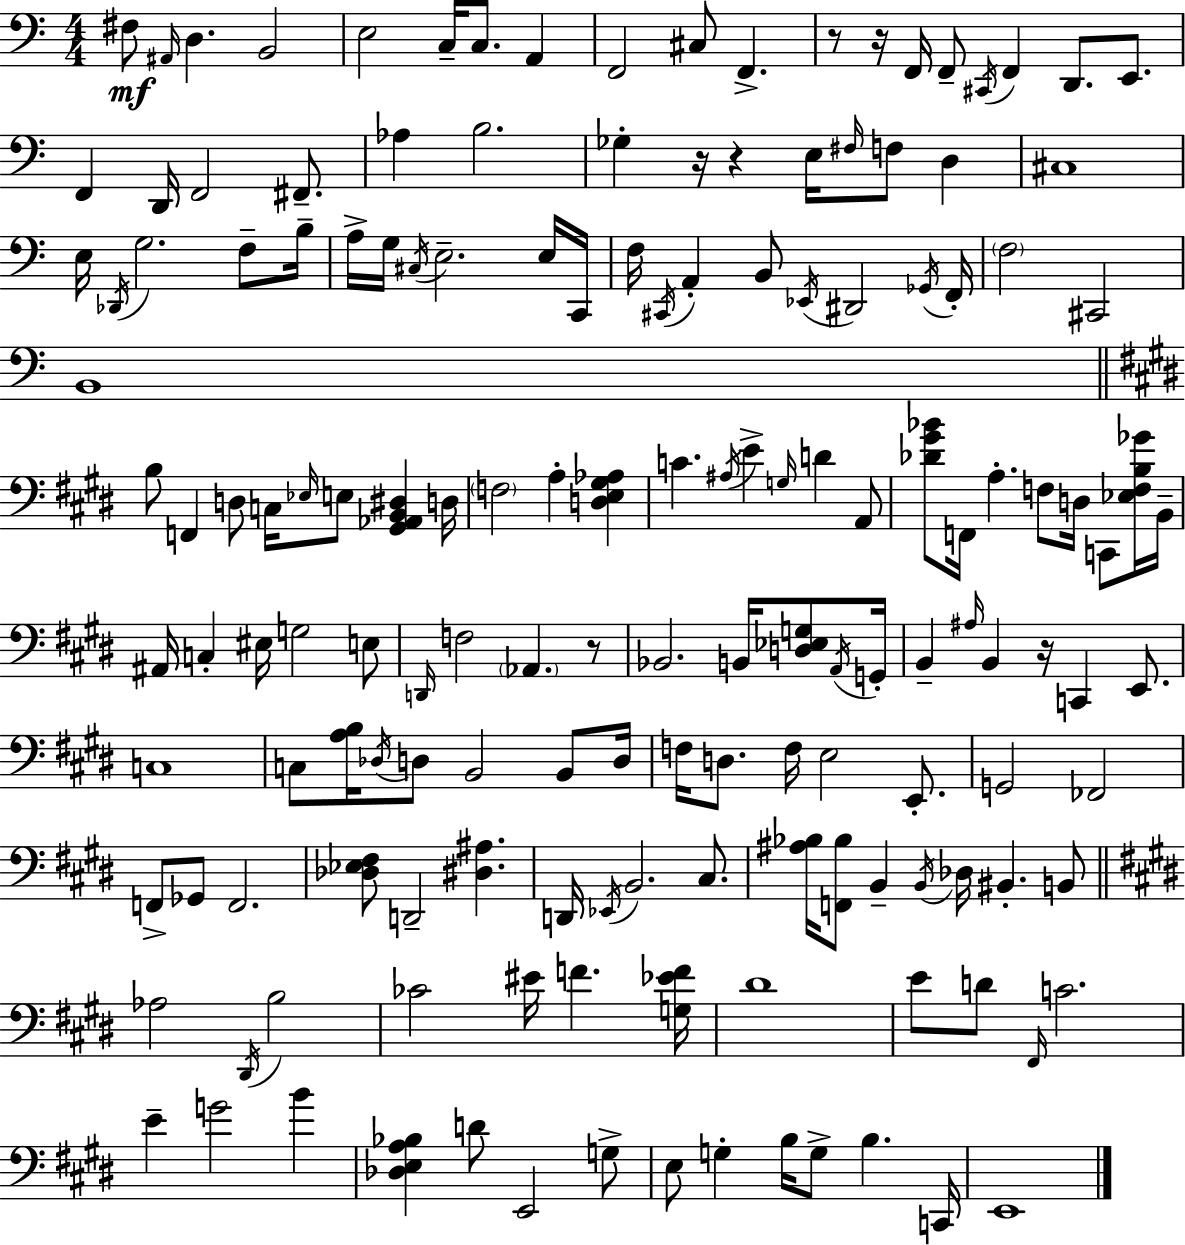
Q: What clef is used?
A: bass